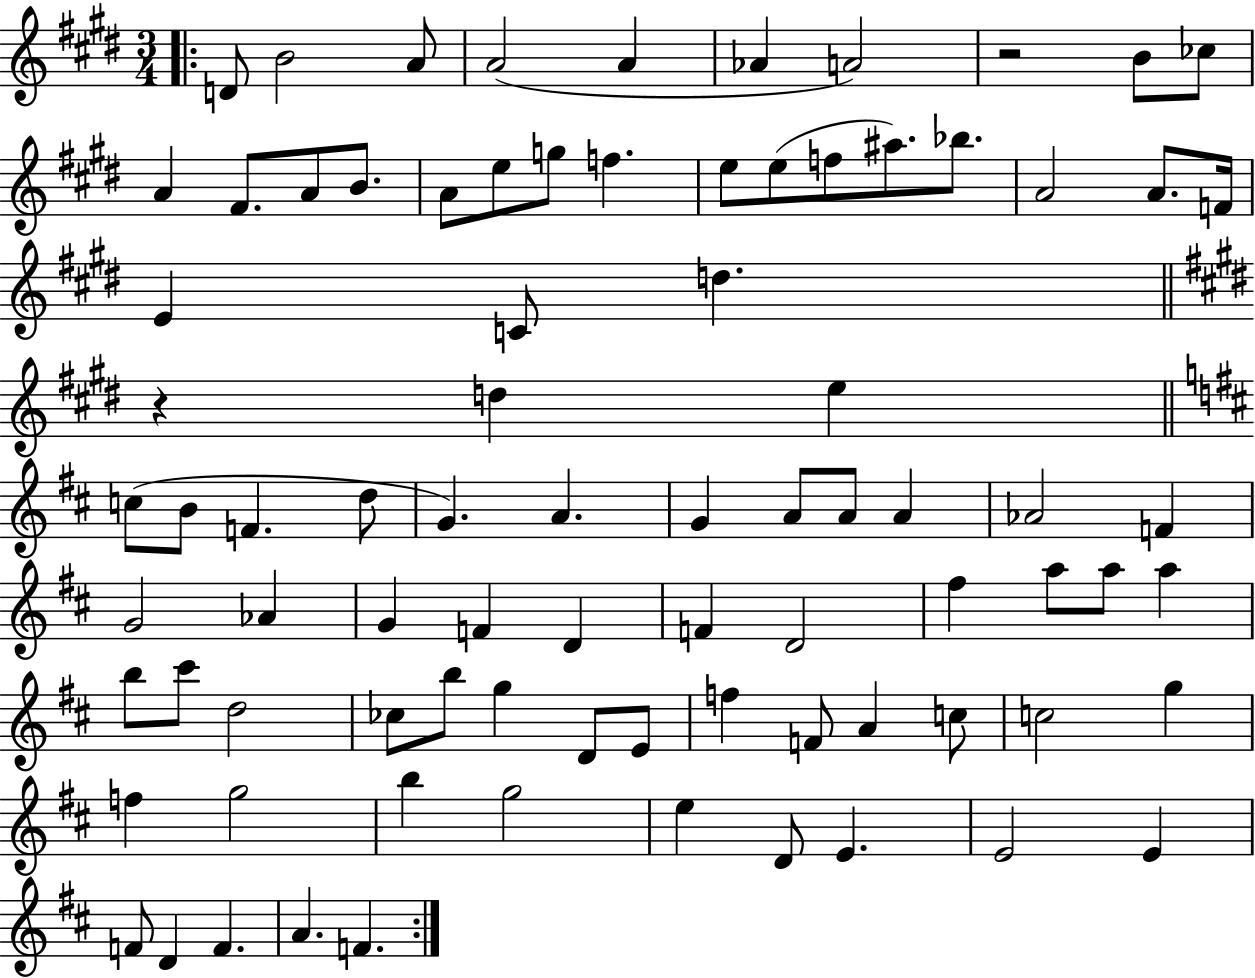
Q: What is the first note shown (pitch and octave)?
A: D4